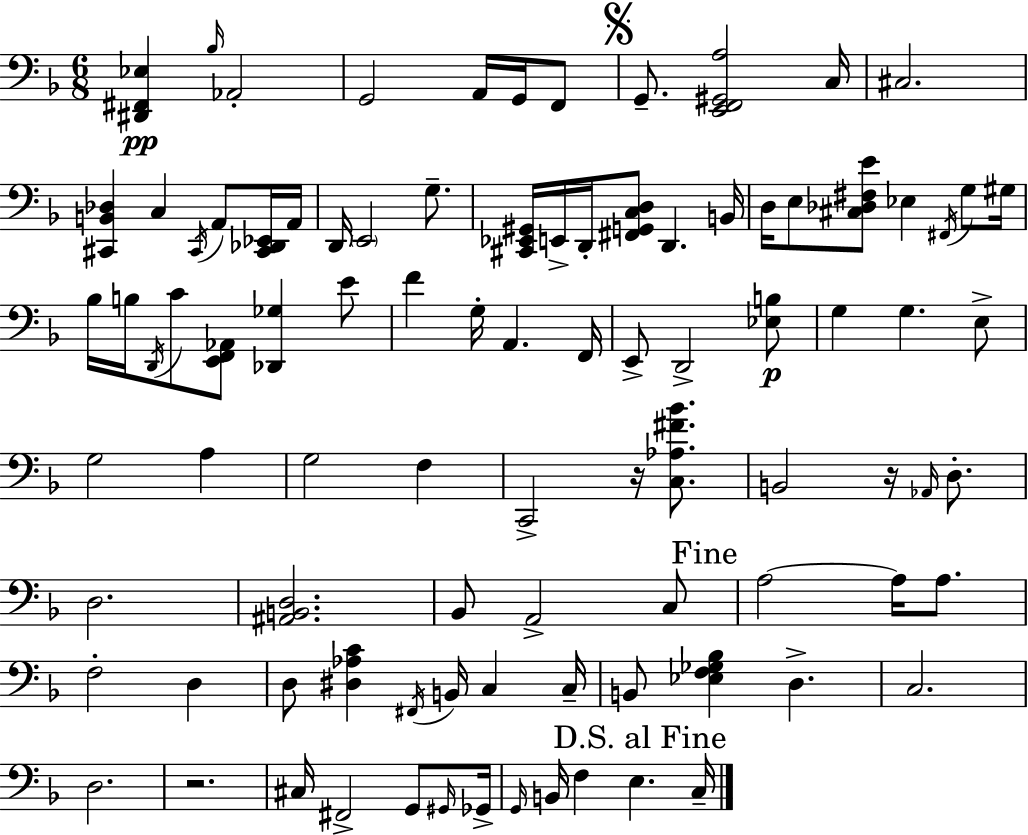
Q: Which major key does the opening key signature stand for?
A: F major